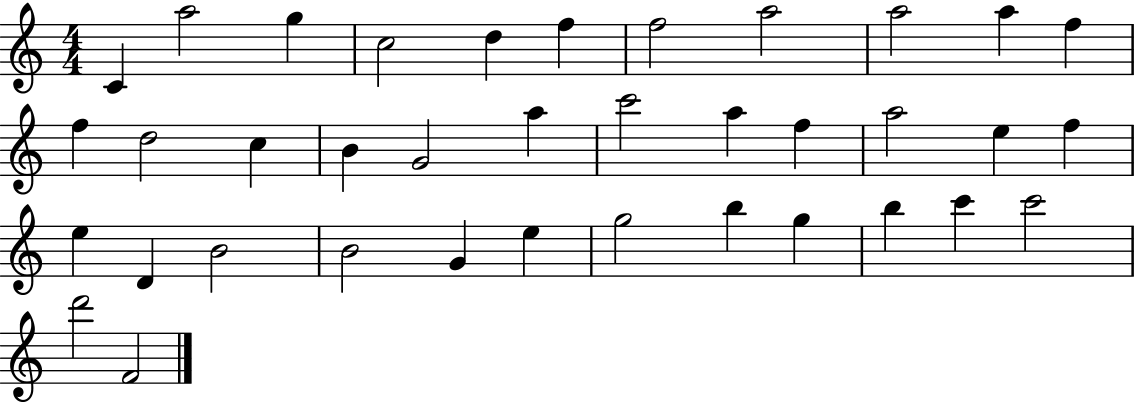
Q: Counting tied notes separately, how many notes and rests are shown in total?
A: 37